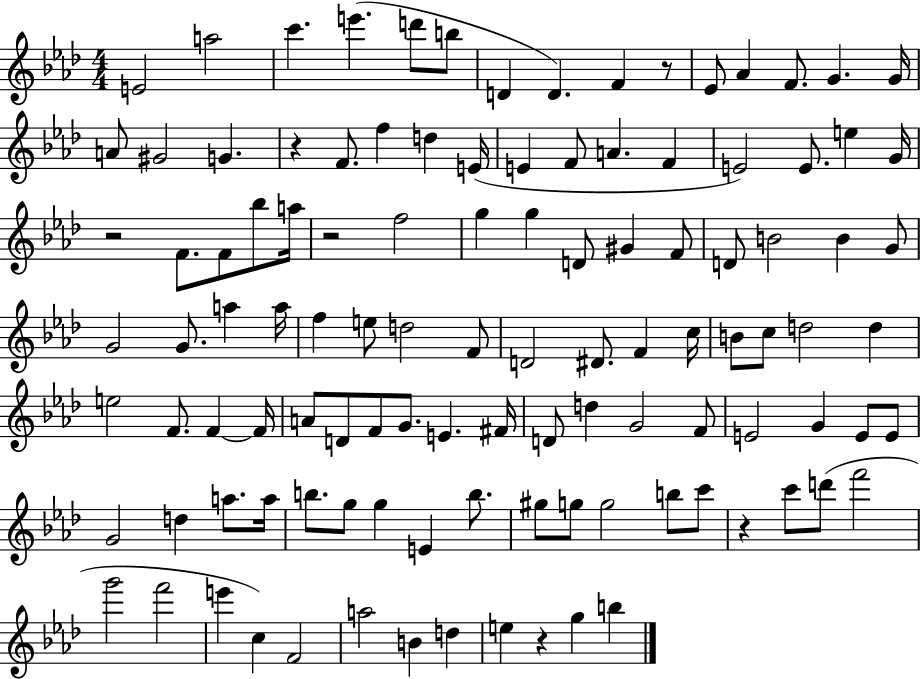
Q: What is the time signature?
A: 4/4